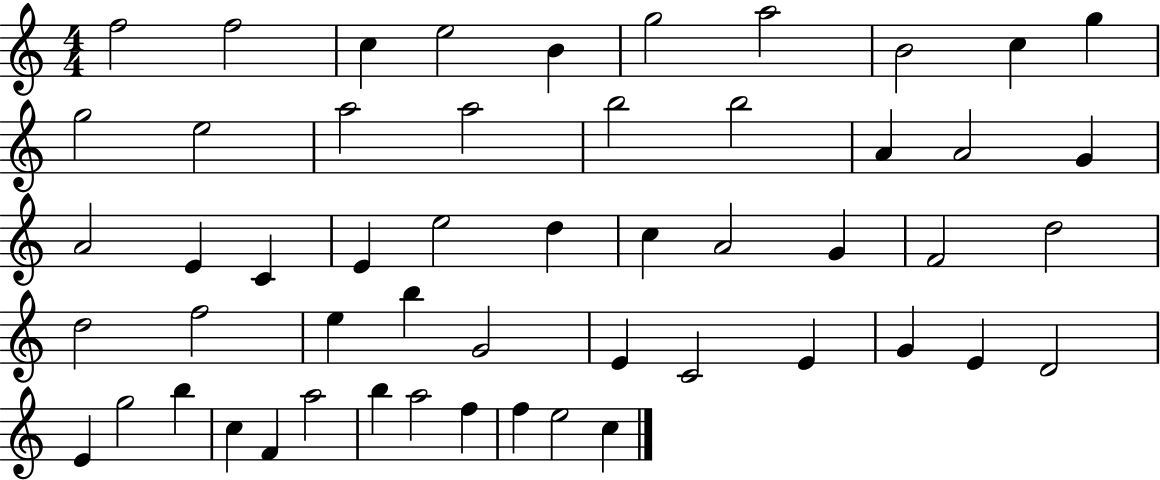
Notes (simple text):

F5/h F5/h C5/q E5/h B4/q G5/h A5/h B4/h C5/q G5/q G5/h E5/h A5/h A5/h B5/h B5/h A4/q A4/h G4/q A4/h E4/q C4/q E4/q E5/h D5/q C5/q A4/h G4/q F4/h D5/h D5/h F5/h E5/q B5/q G4/h E4/q C4/h E4/q G4/q E4/q D4/h E4/q G5/h B5/q C5/q F4/q A5/h B5/q A5/h F5/q F5/q E5/h C5/q